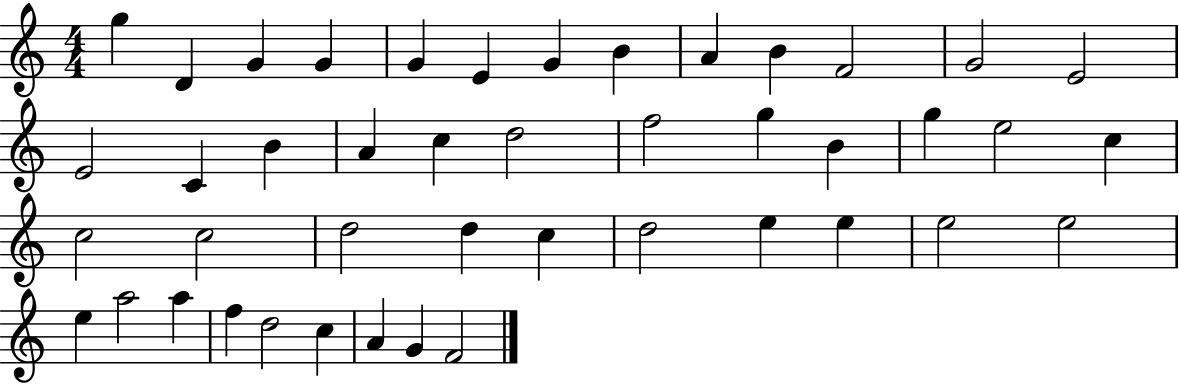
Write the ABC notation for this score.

X:1
T:
M:4/4
L:1/8
K:C
g2 D2 G2 G2 | G2 E2 G2 B2 | A2 B2 F4 | G4 E4 |
E4 C2 B2 | A2 c2 d4 | f4 g2 B2 | g2 e4 c2 |
c4 c4 | d4 d2 c2 | d4 e2 e2 | e4 e4 |
e2 a4 a2 | f2 d4 c2 | A2 G2 F4 |]